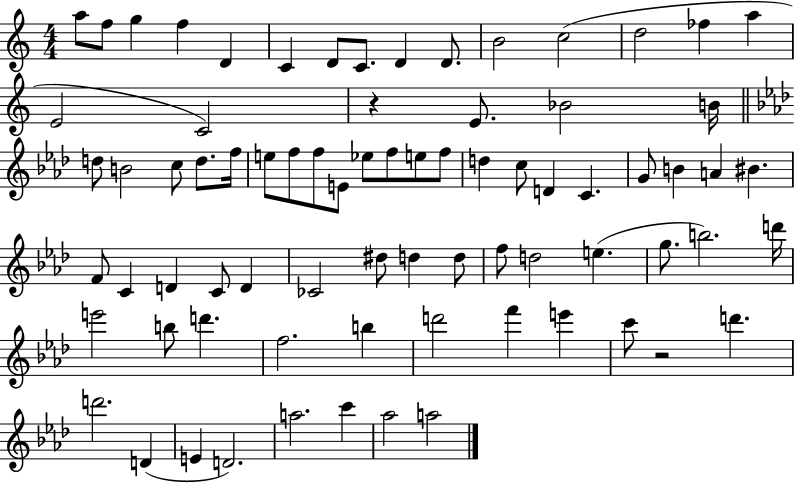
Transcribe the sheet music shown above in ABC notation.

X:1
T:
M:4/4
L:1/8
K:C
a f g2 f2 D2 | C2 D C3/2 D2 D3/2 | B4 (c4 | d4 _f2 a2 |
E4 C4) | z2 E3/2 _B4 =B/2 ||
K:Fm
=d =B4 c =d3/2 f/2 | =e f f =E _e f =e f | =d2 c =D2 C3 | G =B2 =A2 ^B3 |
F C2 =D2 C =D2 | _C4 ^d =d2 =d | f =d4 (=e3 | g3/2 =b6) =d'/2 |
=e'4 =b =d'3 | f6 =b2 | =d'4 f'2 =e'2 | c' z4 =d'3 |
=d'6 (=D2 | =E2 =D6) | =a6 c'2 | a4 =a4 |]